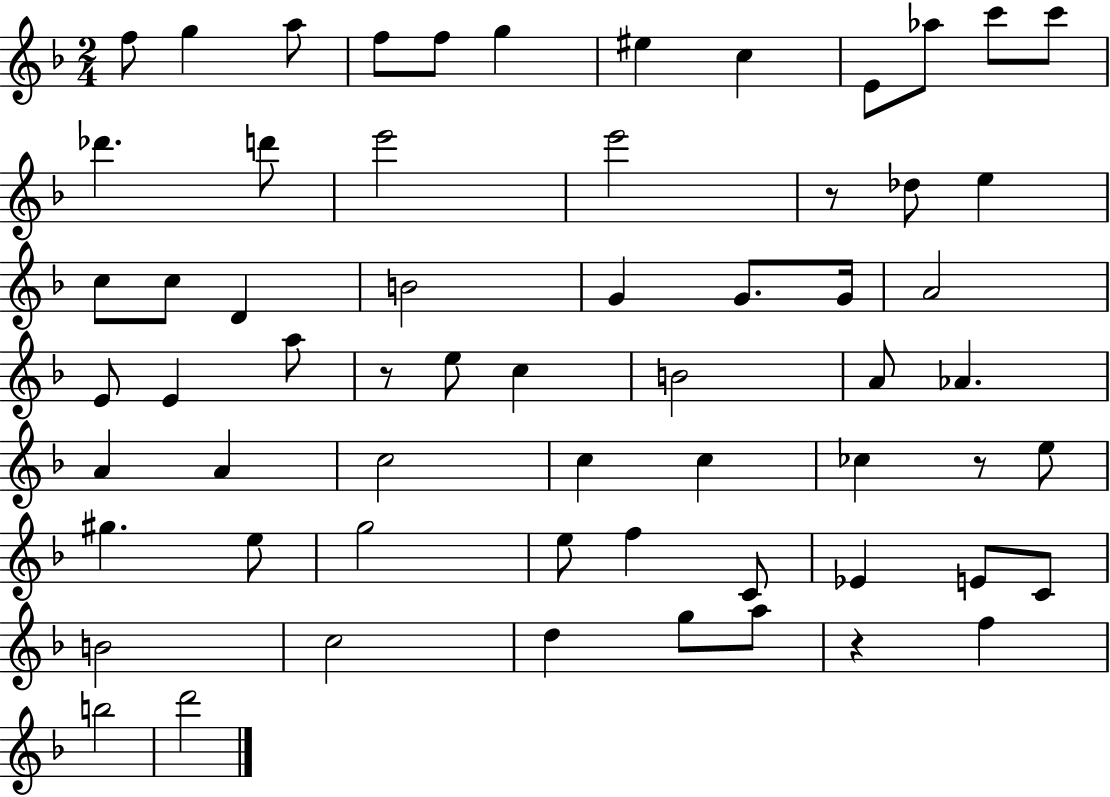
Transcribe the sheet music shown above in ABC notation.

X:1
T:
M:2/4
L:1/8
K:F
f g2 a | f f g2 | ^e2 c2 | E _a c' c' |
_d'3 =d' | e'4 | e'4 | z _d e2 |
c c D2 | =B4 | G2 G3/2 G/2 | A4 |
E E2 a | z e c2 | =B4 | A _A3 |
A2 A2 | c4 | c2 c2 | _c2 z e |
^g3 e | g4 | e f2 C | _E2 =E C |
=B4 | c4 | d2 g a | z2 f2 |
=b4 | d'4 |]